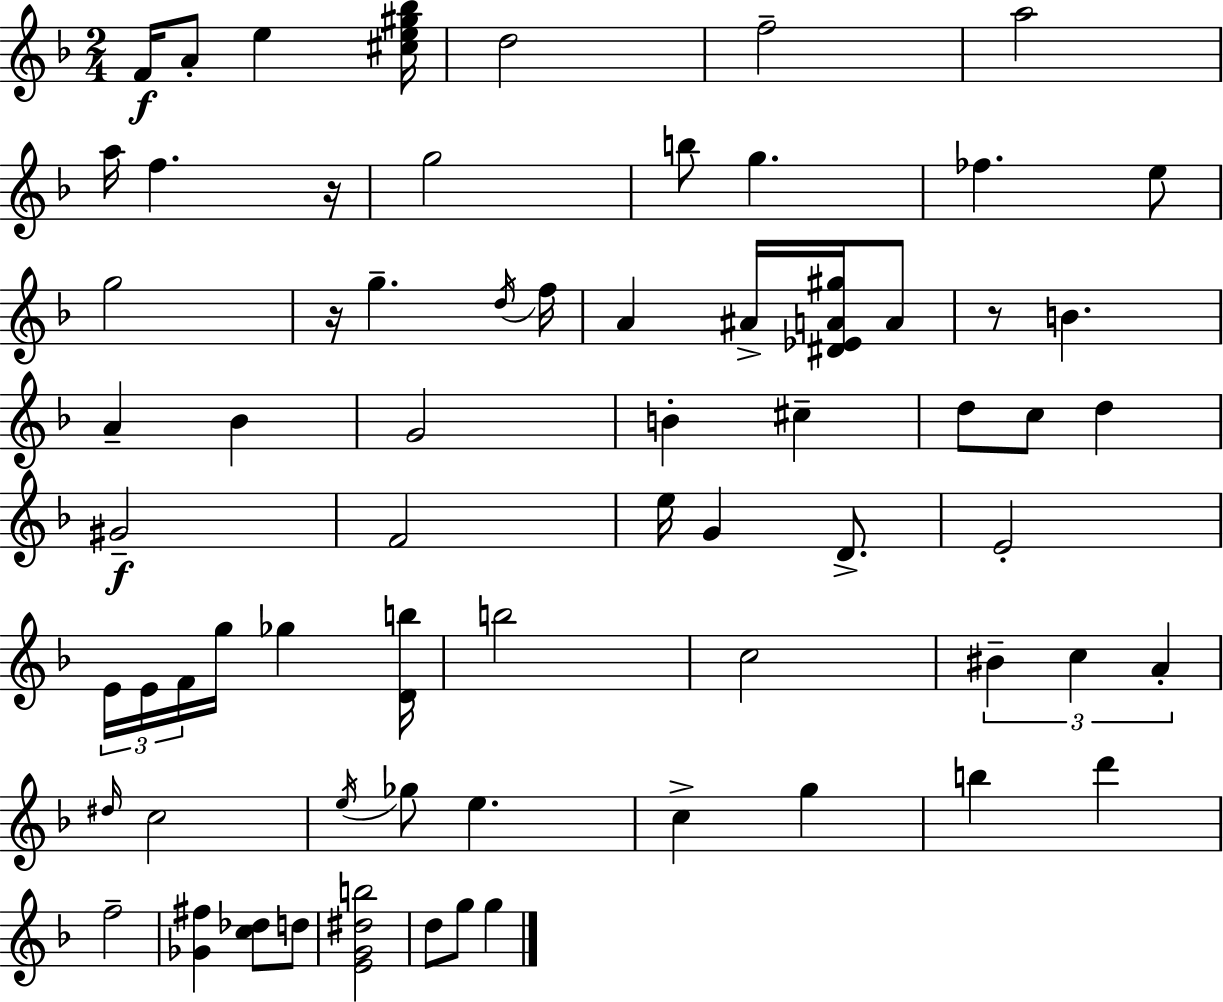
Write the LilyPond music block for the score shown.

{
  \clef treble
  \numericTimeSignature
  \time 2/4
  \key f \major
  f'16\f a'8-. e''4 <cis'' e'' gis'' bes''>16 | d''2 | f''2-- | a''2 | \break a''16 f''4. r16 | g''2 | b''8 g''4. | fes''4. e''8 | \break g''2 | r16 g''4.-- \acciaccatura { d''16 } f''16 | a'4 ais'16-> <dis' ees' a' gis''>16 a'8 | r8 b'4. | \break a'4-- bes'4 | g'2 | b'4-. cis''4-- | d''8 c''8 d''4 | \break gis'2--\f | f'2 | e''16 g'4 d'8.-> | e'2-. | \break \tuplet 3/2 { e'16 e'16 f'16 } g''16 ges''4 <d' b''>16 | b''2 | c''2 | \tuplet 3/2 { bis'4-- c''4 a'4-. } | \break \grace { dis''16 } c''2 | \acciaccatura { e''16 } ges''8 e''4. | c''4-> g''4 | b''4 d'''4 | \break f''2-- | <ges' fis''>4 <c'' des''>8 d''8 | <e' g' dis'' b''>2 | d''8 g''8 g''4 | \break \bar "|."
}